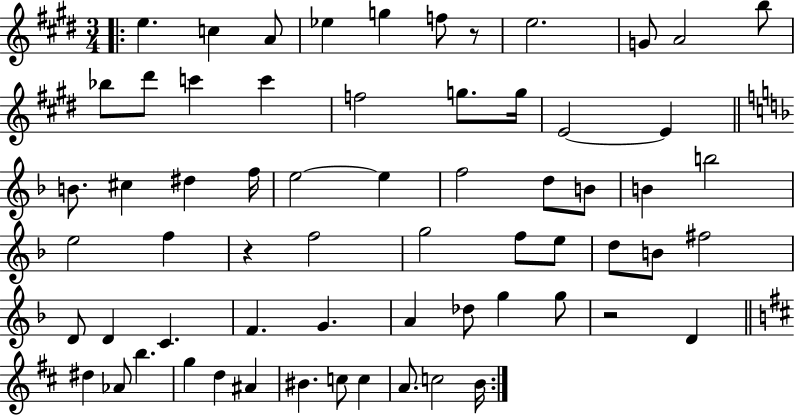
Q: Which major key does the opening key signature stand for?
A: E major